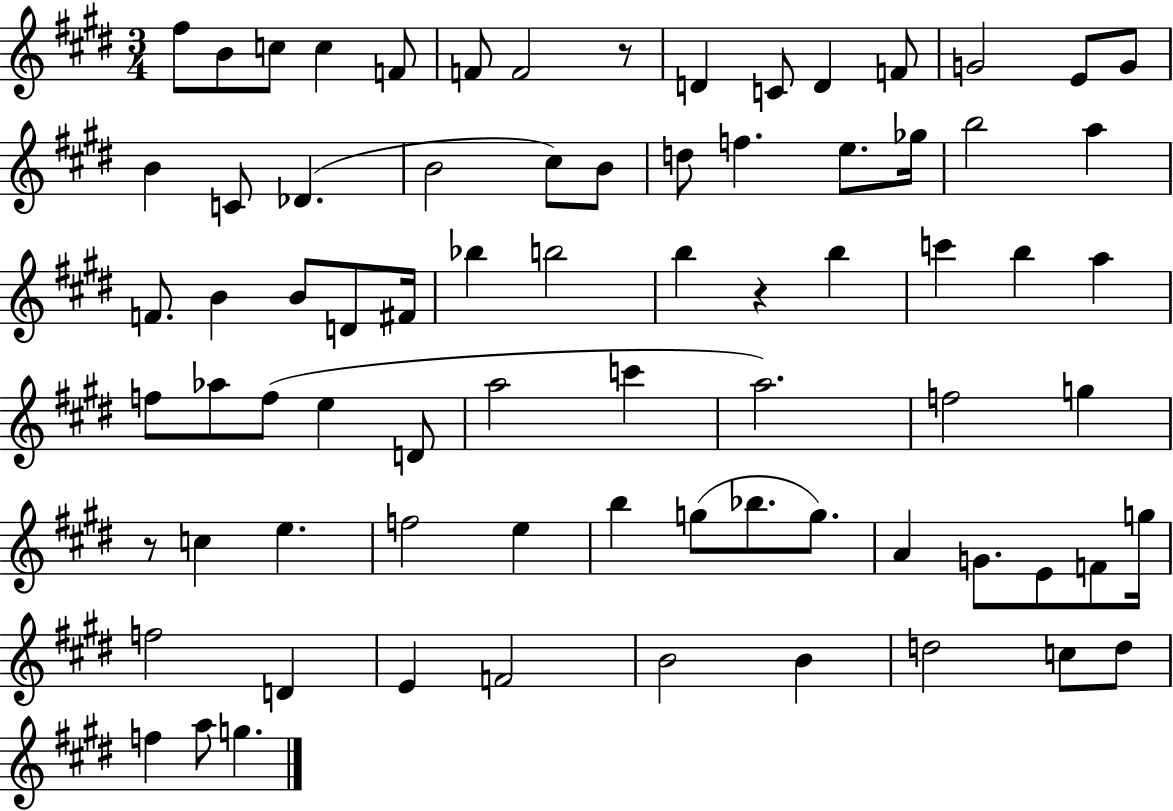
F#5/e B4/e C5/e C5/q F4/e F4/e F4/h R/e D4/q C4/e D4/q F4/e G4/h E4/e G4/e B4/q C4/e Db4/q. B4/h C#5/e B4/e D5/e F5/q. E5/e. Gb5/s B5/h A5/q F4/e. B4/q B4/e D4/e F#4/s Bb5/q B5/h B5/q R/q B5/q C6/q B5/q A5/q F5/e Ab5/e F5/e E5/q D4/e A5/h C6/q A5/h. F5/h G5/q R/e C5/q E5/q. F5/h E5/q B5/q G5/e Bb5/e. G5/e. A4/q G4/e. E4/e F4/e G5/s F5/h D4/q E4/q F4/h B4/h B4/q D5/h C5/e D5/e F5/q A5/e G5/q.